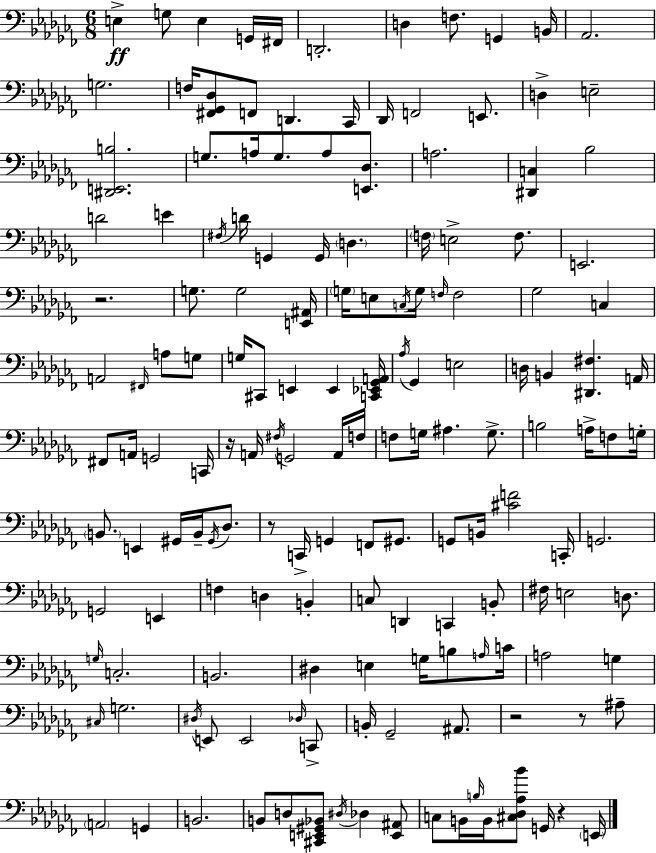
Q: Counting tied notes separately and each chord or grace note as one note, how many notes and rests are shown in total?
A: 157